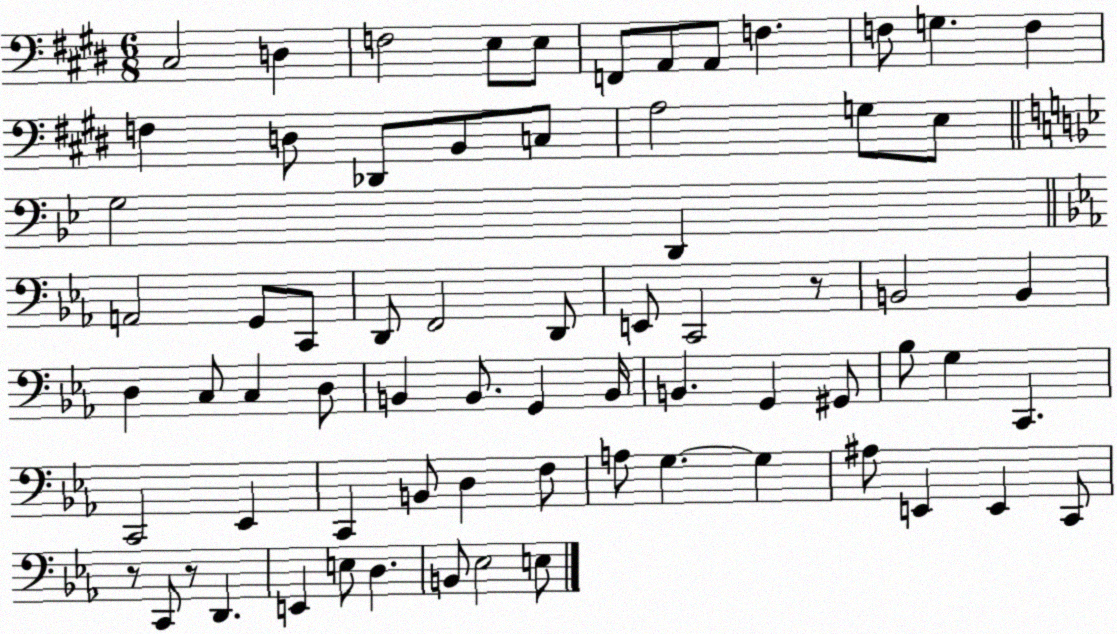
X:1
T:
M:6/8
L:1/8
K:E clef=bass
C,4 =D,2 | =F,4 E, E, | =F,, A,, A,, =F,3 | =F, =G,3 =F,2 |
=F,2 =D, _D,, B,, =C, | A,4 =G, E, ||
K:Bb clef=bass
G,4 D,,2 ||
K:Cm clef=bass
=A,,4 G,, C,, | D,, F,,4 D,, | =E,, C,,4 z | =B,,4 =B,,2 |
D,2 C, C,2 D, | =B,,2 =B,,3/2 G,,2 =B,,/2 | =B,,3 G,,2 ^G,, | B, G,2 C,,3 |
C,,4 E,,2 | C,,2 =B,, D,2 F, | =A, G,3- G,2 | ^A, =E,,2 =E,,2 C,, |
z C,, z D,,3 | =E,,2 =E, D,3 | =B,, E,4 =E, |]